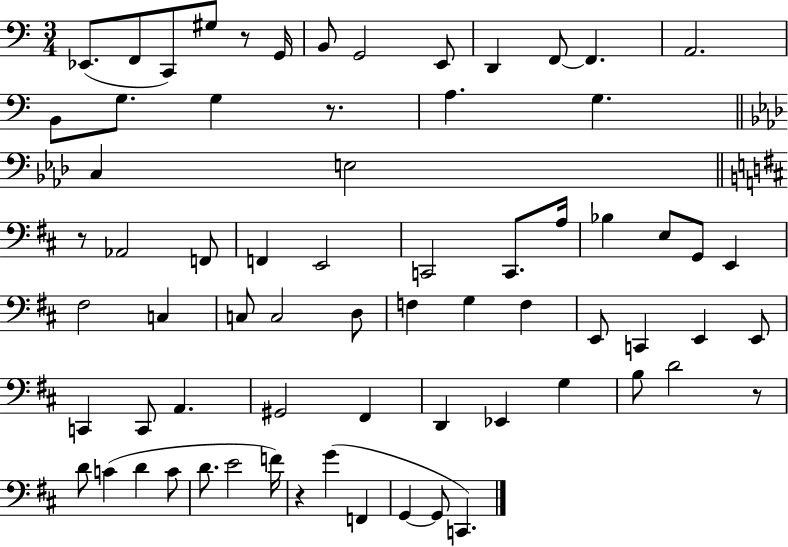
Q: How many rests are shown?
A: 5